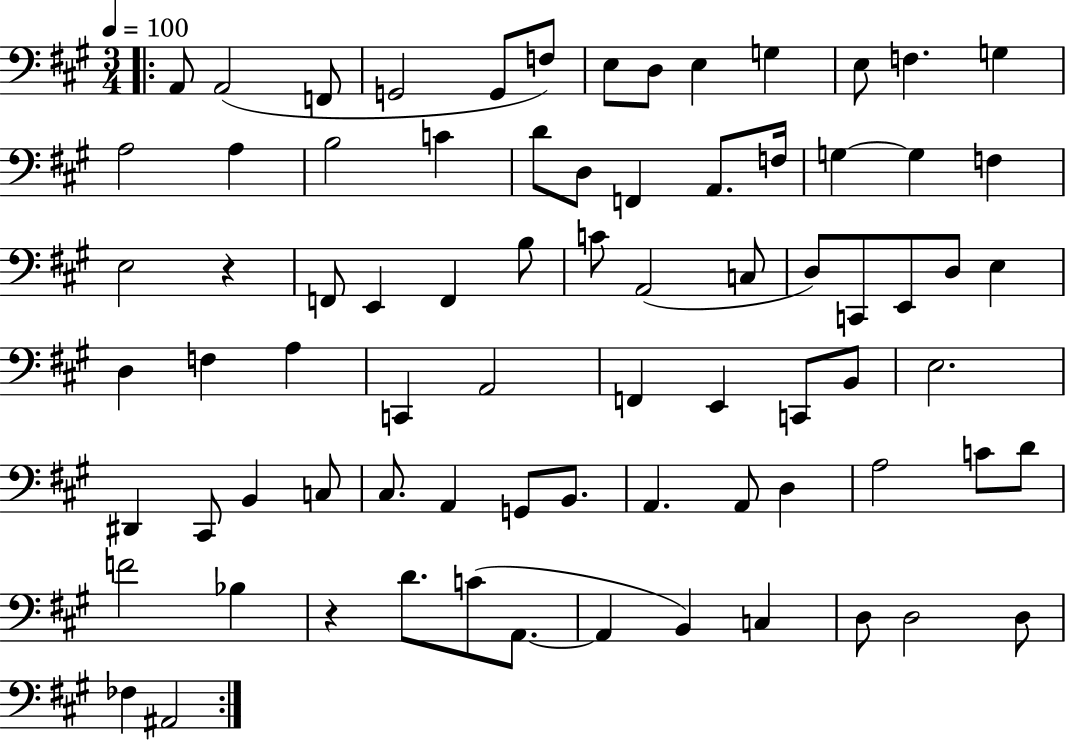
X:1
T:
M:3/4
L:1/8
Q:1/4=100
K:A clef=bass
|: A,, (A,,4 =F,, | =G,,4 =G,, =F,) | E, D, E,2 =G,2 | E, =F,3 =G,2 |
A,4 A,2 | B,4 =C2 | D D, =F,,2 A,,3/2 =F,/2 | =G,2- =G,2 =F,2 |
E,4 z2 | =F,, E,,2 =F,,2 B, | =C (A,,4 =C, | D,) =C,, E,, D, E,2 |
D,2 =F,2 A,2 | =C,,2 A,,4 | =F,,2 E,,2 =C,, B,, | E,6 |
^D,,2 C,, B,,2 =C, | C,3/2 A,,2 =G,, B,,3/2 | A,,3 A,, D,2 | A,4 =C D |
=F4 _B,2 | z2 D3/2 (=C A,,3/2- | A,,2 B,,2) =C,2 | D, D,4 D, |
_F,2 ^A,,4 :|